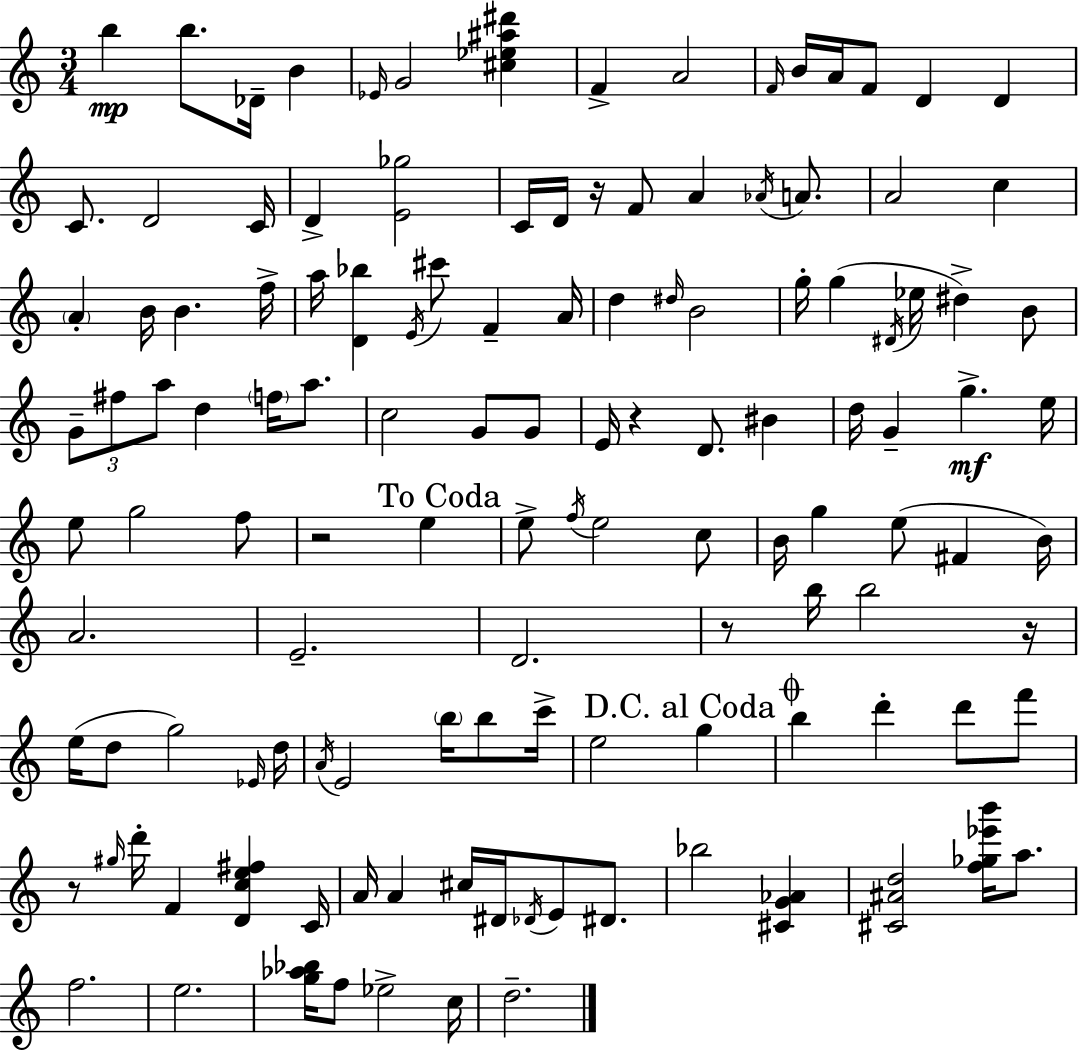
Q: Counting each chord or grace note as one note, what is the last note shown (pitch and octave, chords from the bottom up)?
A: D5